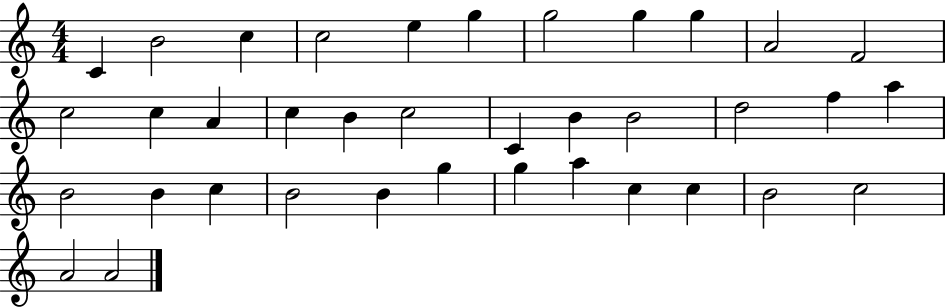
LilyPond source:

{
  \clef treble
  \numericTimeSignature
  \time 4/4
  \key c \major
  c'4 b'2 c''4 | c''2 e''4 g''4 | g''2 g''4 g''4 | a'2 f'2 | \break c''2 c''4 a'4 | c''4 b'4 c''2 | c'4 b'4 b'2 | d''2 f''4 a''4 | \break b'2 b'4 c''4 | b'2 b'4 g''4 | g''4 a''4 c''4 c''4 | b'2 c''2 | \break a'2 a'2 | \bar "|."
}